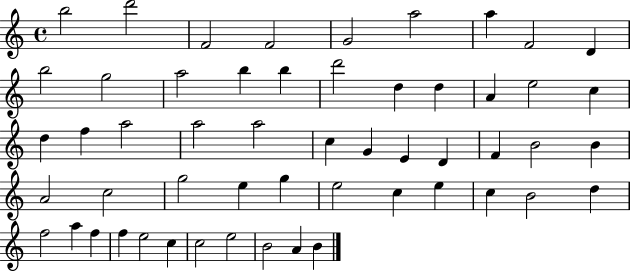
B5/h D6/h F4/h F4/h G4/h A5/h A5/q F4/h D4/q B5/h G5/h A5/h B5/q B5/q D6/h D5/q D5/q A4/q E5/h C5/q D5/q F5/q A5/h A5/h A5/h C5/q G4/q E4/q D4/q F4/q B4/h B4/q A4/h C5/h G5/h E5/q G5/q E5/h C5/q E5/q C5/q B4/h D5/q F5/h A5/q F5/q F5/q E5/h C5/q C5/h E5/h B4/h A4/q B4/q